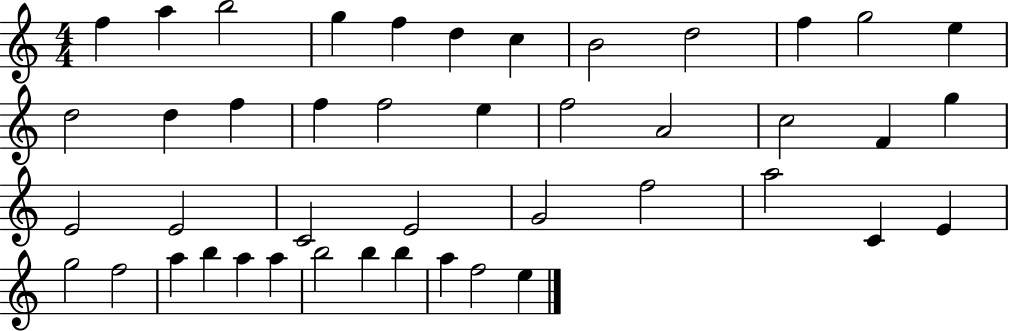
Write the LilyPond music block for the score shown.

{
  \clef treble
  \numericTimeSignature
  \time 4/4
  \key c \major
  f''4 a''4 b''2 | g''4 f''4 d''4 c''4 | b'2 d''2 | f''4 g''2 e''4 | \break d''2 d''4 f''4 | f''4 f''2 e''4 | f''2 a'2 | c''2 f'4 g''4 | \break e'2 e'2 | c'2 e'2 | g'2 f''2 | a''2 c'4 e'4 | \break g''2 f''2 | a''4 b''4 a''4 a''4 | b''2 b''4 b''4 | a''4 f''2 e''4 | \break \bar "|."
}